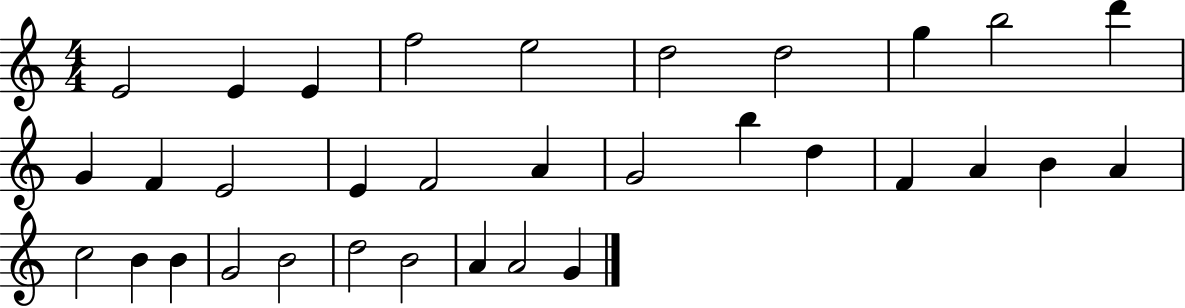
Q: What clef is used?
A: treble